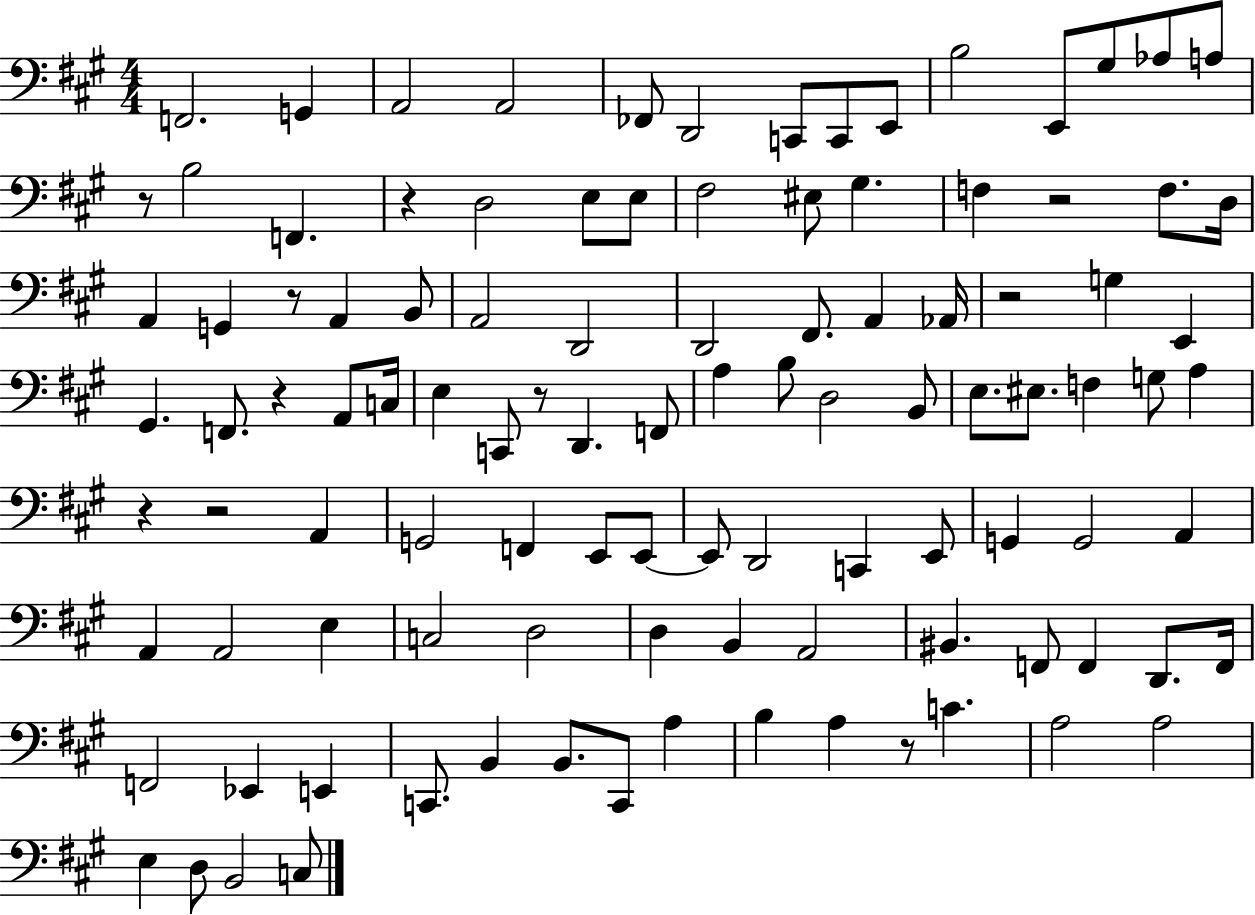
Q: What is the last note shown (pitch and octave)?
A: C3